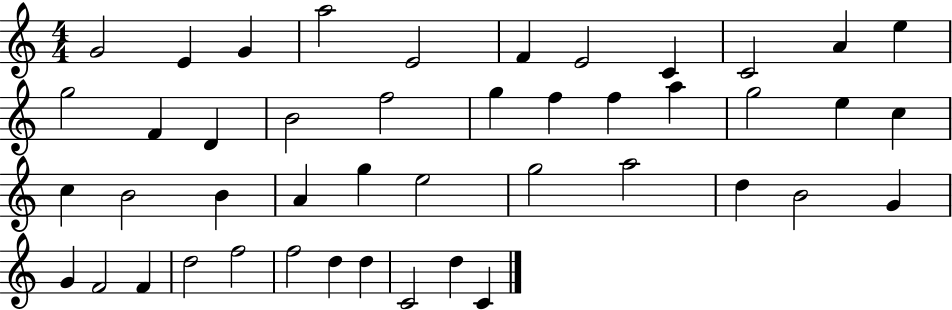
G4/h E4/q G4/q A5/h E4/h F4/q E4/h C4/q C4/h A4/q E5/q G5/h F4/q D4/q B4/h F5/h G5/q F5/q F5/q A5/q G5/h E5/q C5/q C5/q B4/h B4/q A4/q G5/q E5/h G5/h A5/h D5/q B4/h G4/q G4/q F4/h F4/q D5/h F5/h F5/h D5/q D5/q C4/h D5/q C4/q